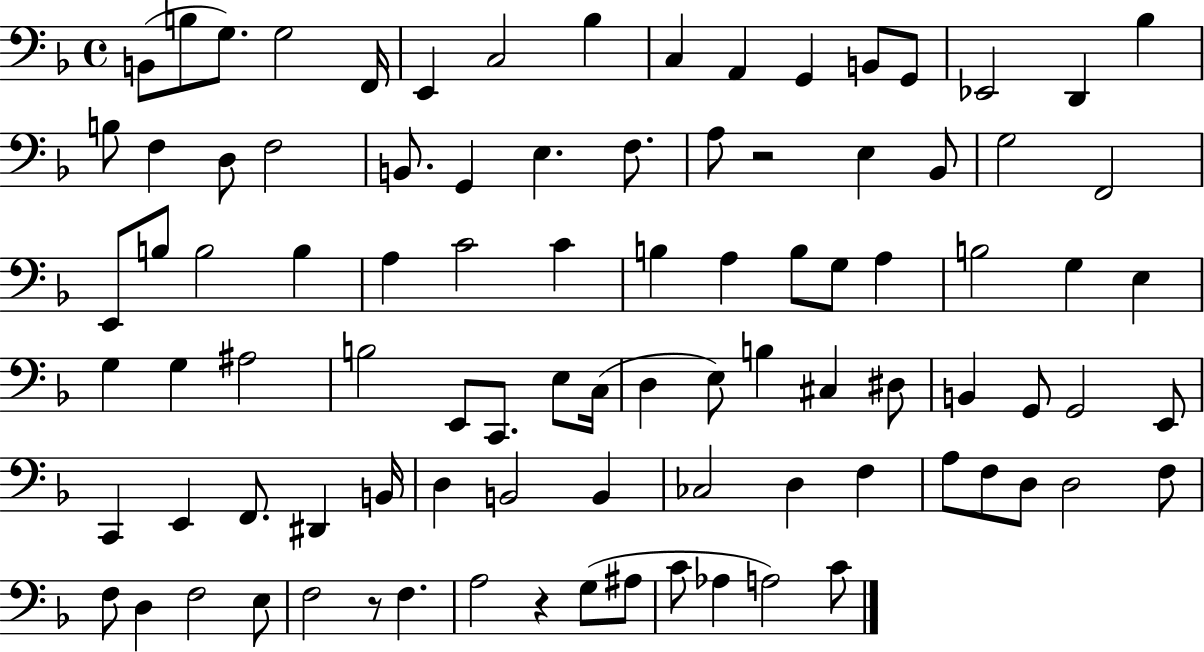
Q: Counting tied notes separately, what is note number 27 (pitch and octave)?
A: Bb2